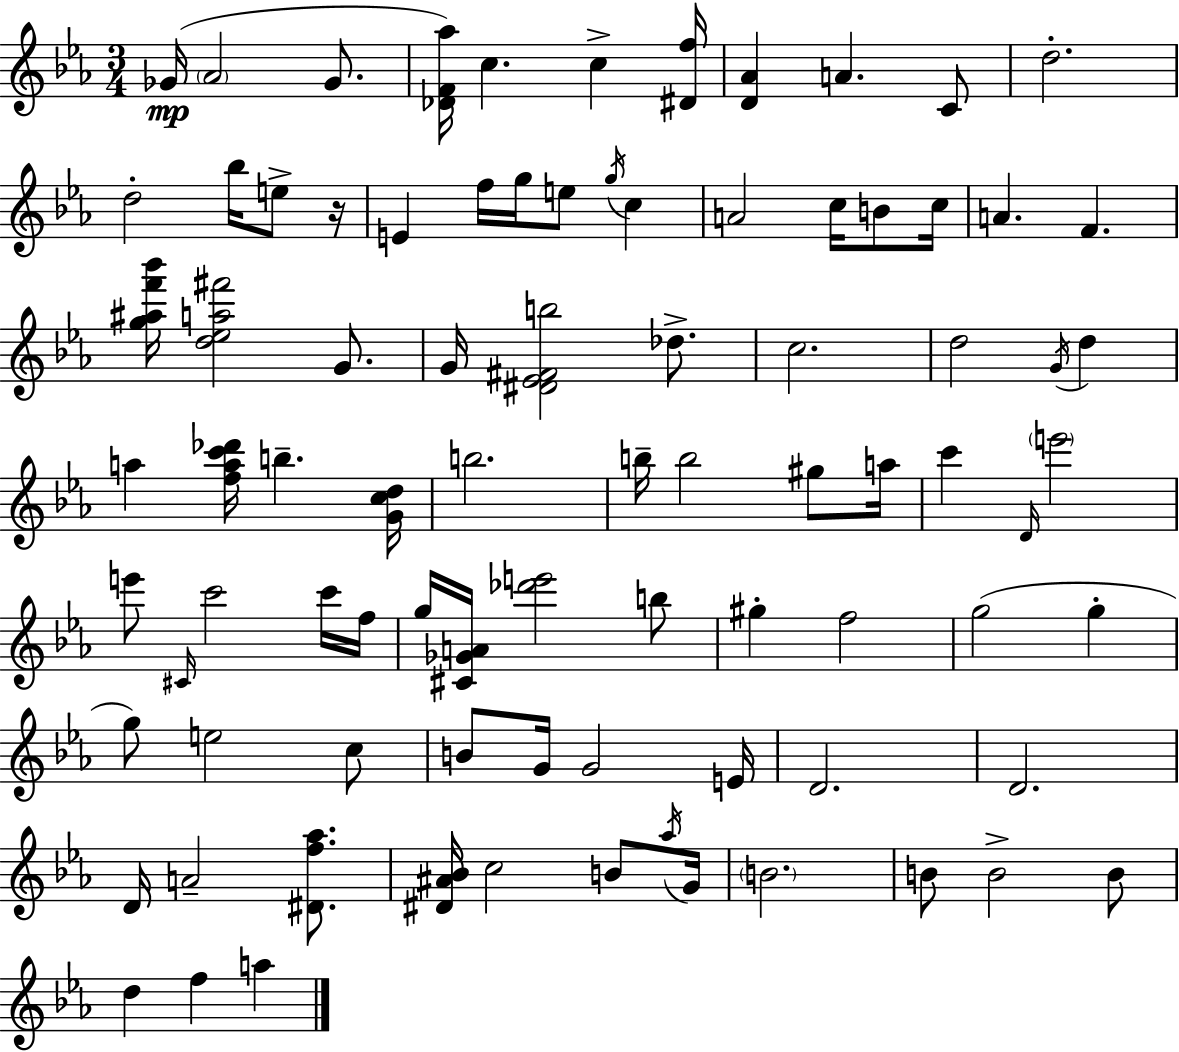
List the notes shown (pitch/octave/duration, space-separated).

Gb4/s Ab4/h Gb4/e. [Db4,F4,Ab5]/s C5/q. C5/q [D#4,F5]/s [D4,Ab4]/q A4/q. C4/e D5/h. D5/h Bb5/s E5/e R/s E4/q F5/s G5/s E5/e {G5/s} C5/q A4/h C5/s B4/e C5/s A4/q. F4/q. [G5,A#5,F6,Bb6]/s [D5,Eb5,A5,F#6]/h G4/e. G4/s [D#4,Eb4,F#4,B5]/h Db5/e. C5/h. D5/h {G4/s} D5/q A5/q [F5,A5,C6,Db6]/s B5/q. [G4,C5,D5]/s B5/h. B5/s B5/h G#5/e A5/s C6/q {D4/s} E6/h E6/e {C#4/s} C6/h C6/s F5/s G5/s [C#4,Gb4,A4]/s [Db6,E6]/h B5/e G#5/q F5/h G5/h G5/q G5/e E5/h C5/e B4/e G4/s G4/h E4/s D4/h. D4/h. D4/s A4/h [D#4,F5,Ab5]/e. [D#4,A#4,Bb4]/s C5/h B4/e {Ab5/s} G4/s B4/h. B4/e B4/h B4/e D5/q F5/q A5/q